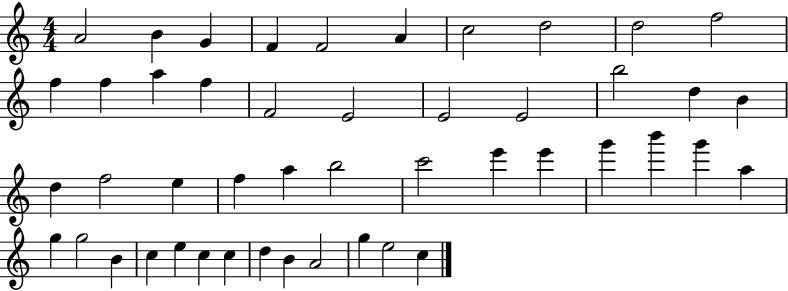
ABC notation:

X:1
T:
M:4/4
L:1/8
K:C
A4 B2 G2 | F2 F4 A2 | c4 d4 | d4 f4 |
f2 f2 a2 f2 | F4 E4 | E4 E4 | b4 d2 B2 |
d2 f4 e2 | f2 a2 b4 | c'4 e'2 e'2 | g'2 b'2 g'2 a2 |
g2 g4 B2 | c2 e2 c2 c2 | d2 B2 A4 | g2 e4 c2 |]